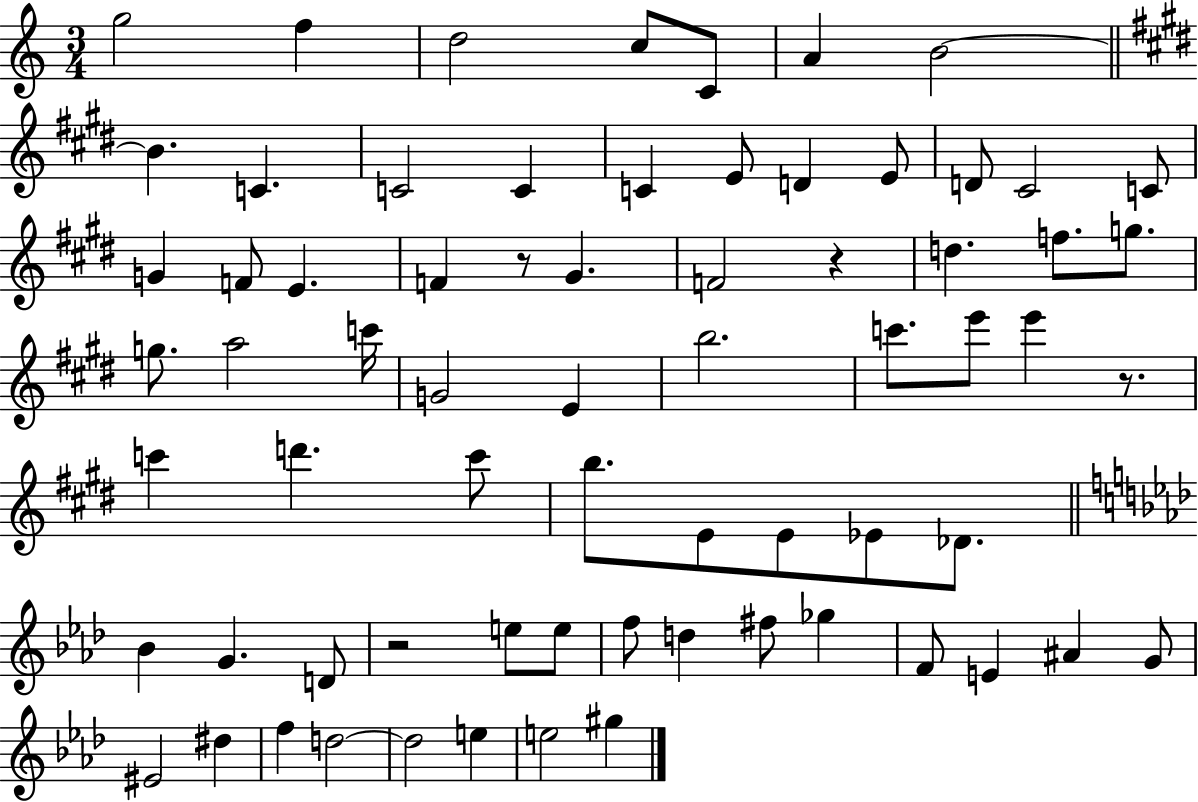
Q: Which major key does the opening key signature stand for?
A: C major